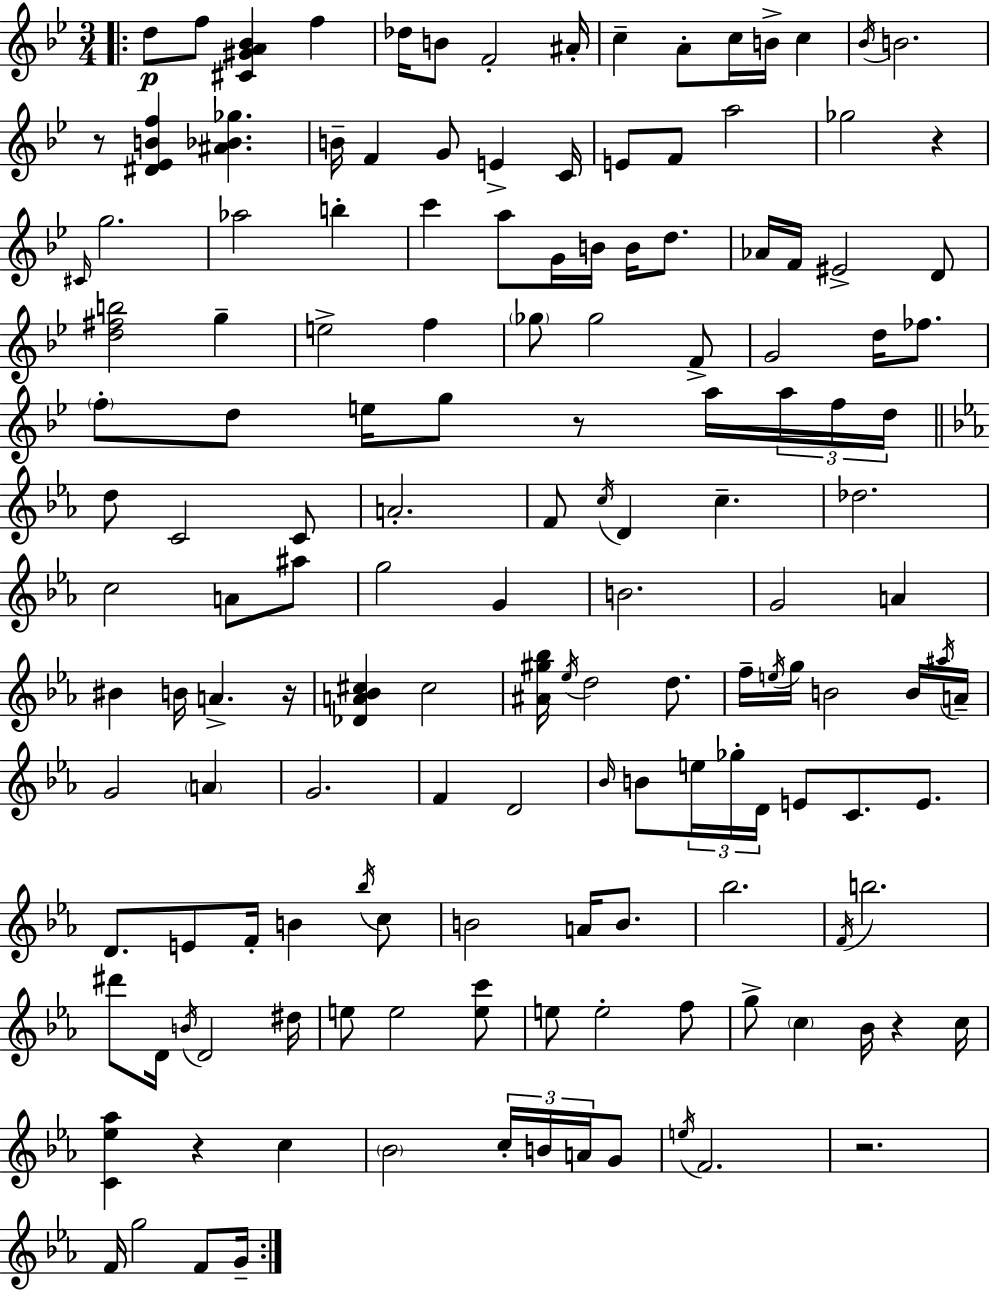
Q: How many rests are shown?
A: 7